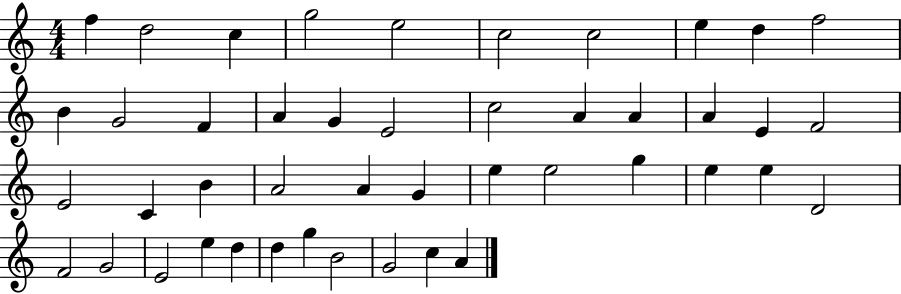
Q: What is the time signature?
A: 4/4